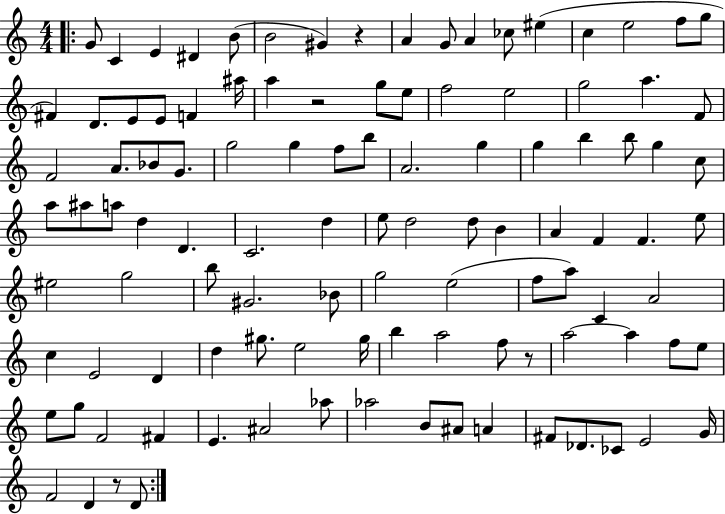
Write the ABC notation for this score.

X:1
T:
M:4/4
L:1/8
K:C
|: G C2 E2 ^D2 (B | B4 ^G2) z2 | A2 G A2 _c (^e2 | c2 e4 f g |
^F2) D3/2 E E =F2 ^a/2 | a2 z4 g e | f4 e4 | g4 a3 F |
F4 A3/2 _B G3/2 | g4 g2 f b | A6 g2 | g2 b2 b g2 c |
a ^a =a d2 D3 | C6 d2 | e d4 d B2 | A2 F2 F3 e |
^e4 g4 | b ^G6 _B | g4 (e4 | f a) C2 A4 |
c2 E4 D2 | d2 ^g3/2 e4 ^g/2 | b2 a4 f z | a4- a2 f e |
e g F4 ^F2 | E3 ^A4 _a | _a4 B ^A =A2 | ^F _D3/2 _C E4 G/2 |
F4 D2 z D :|